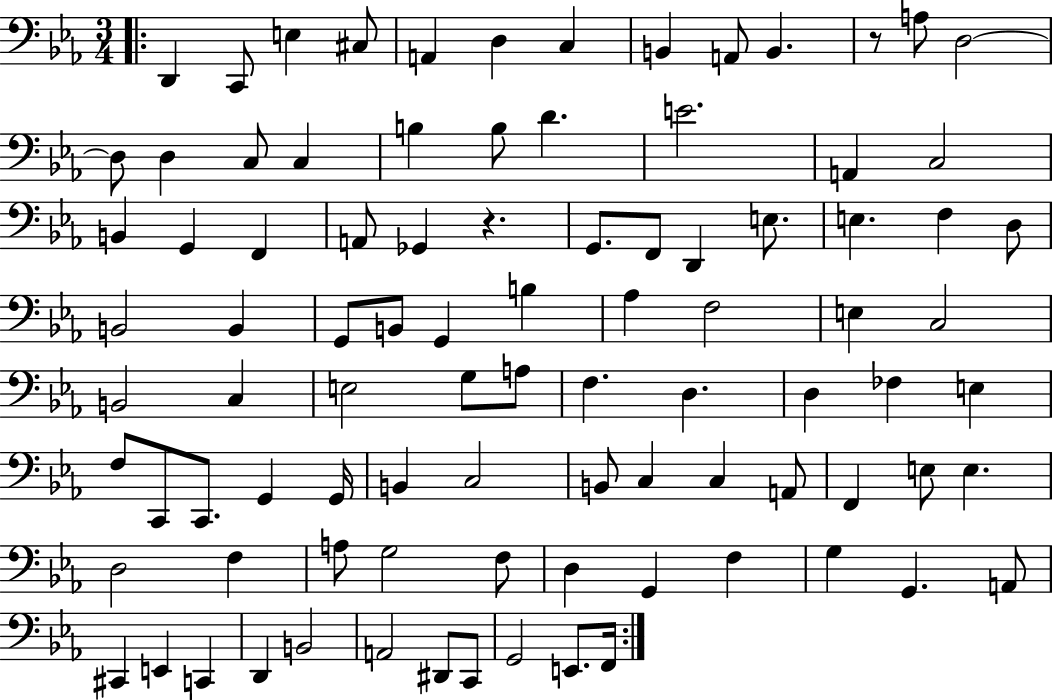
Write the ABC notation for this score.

X:1
T:
M:3/4
L:1/8
K:Eb clef=bass
|: D,,2 C,, =E,2 ^C, | =A,,2 D,2 C,2 | =B,,2 =A,, =B,,3 | z =A, D,4- |
D, D,2 C, C,2 | =B,2 =B, D3 | =E6 | =A,,2 C,4 |
=B,,2 G,,2 F,,2 | =A,, _G,,2 z3 | G,,3/2 F,, D,,2 =E,3/2 | =E,3 F,2 D, |
=B,,4 =B,,2 | G,, =B,, G,,2 =B,2 | A,2 F,4 | =E,2 C,4 |
=B,,4 C,2 | =E,4 G, =A, | F,3 D,3 | D,2 _F,2 =E,2 |
F, C,, C,,3/2 G,,2 G,,/2 | =B,,2 C,4 | =B,, C,2 C,2 =A,, | F,,2 =E, =E,3 |
D,4 F,2 | =A, G,4 F, | D,2 G,,2 F,2 | G,2 G,,3 =A,, |
^C,,2 =E,,2 =C,,2 | D,,2 =B,,4 | =A,,4 ^D,, C,, | G,,4 =E,,3/2 F,,/2 :|